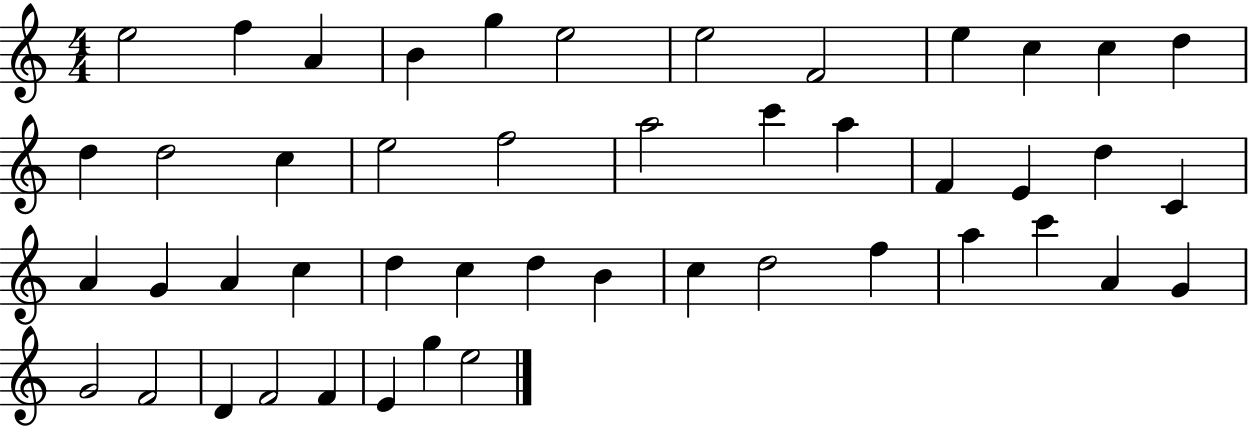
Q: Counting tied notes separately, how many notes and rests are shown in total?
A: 47